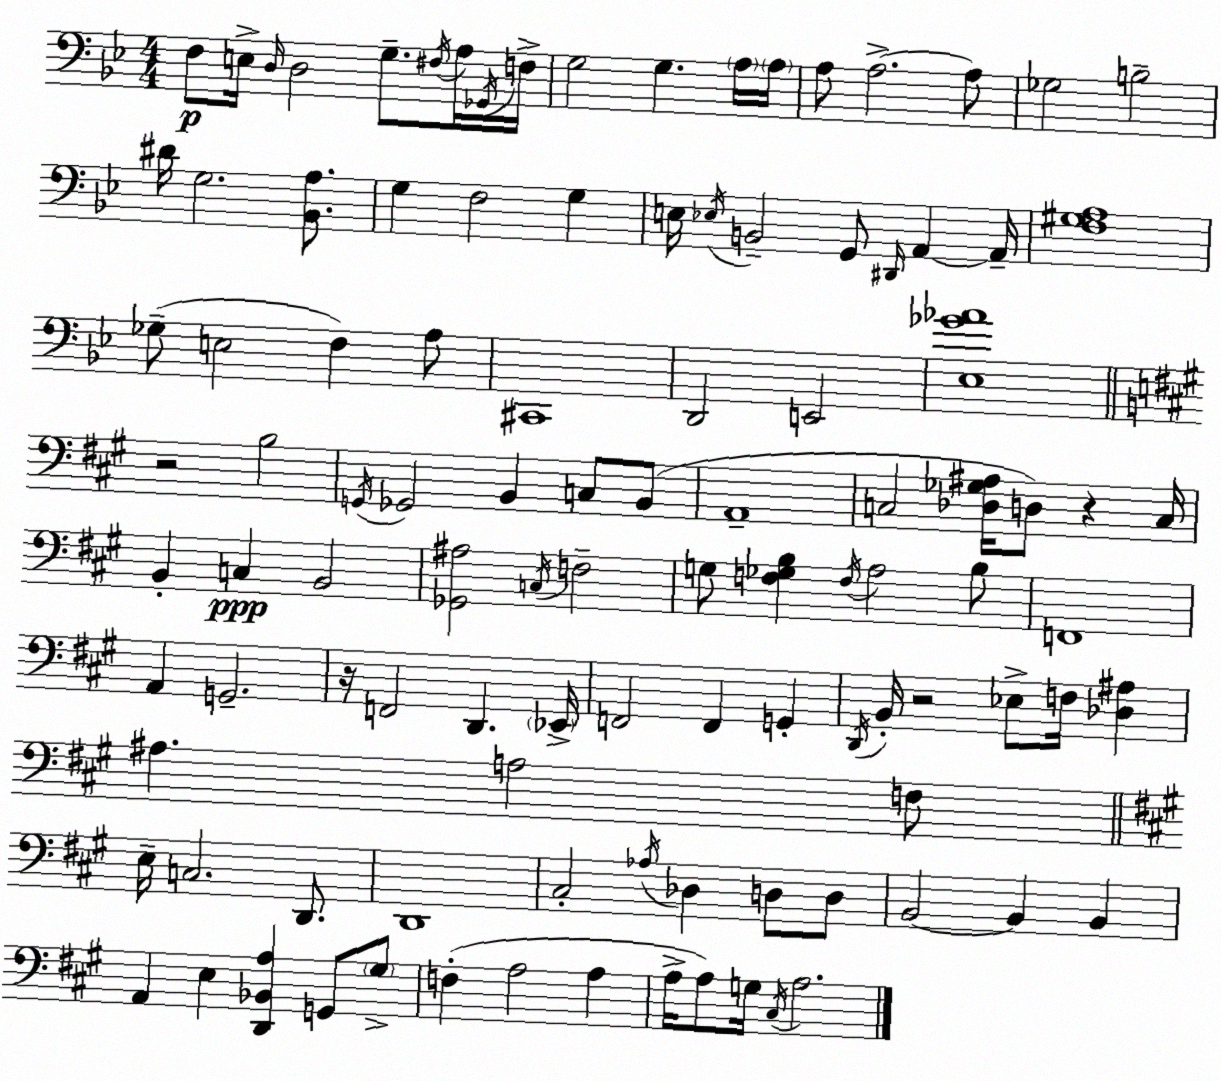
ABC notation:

X:1
T:
M:4/4
L:1/8
K:Bb clef=bass
!p!F, !accent!=E,/2 {D,/2} D,4 !tenuto!G,3/2 {/^F,/2} A,/2 {/_G,,/2} !accent!=F,/2 | G,4 G,3 A,/2 A,/2 | A, !accent!A,6- A, | _G,4 !tenuto!=B,4 |
^D/2 G,6 [B,,A,]3/2 | G,2 F,4 G,2 | =E,/2 {/_E,/2} !tenuto!=B,,4 G,, {^D,,/2} A,,2- !tenuto!A,,/2 | [F,^G,A,]8 |
(!tenuto!_G, =E,4 F,2) A, | ^C,,8 | D,,4 =E,,4 | [E,_G_A]8 ||
K:A clef=bass
z4 B,4 | {/=G,,/2} _G,,4 B,,2 =C, (B,, | !tenuto!A,,8 | =C,4 [_D,_G,^A,]/2 =D,) z2 =C,/2 |
.B,,2 !ppp!=C,2 B,,4 | [_G,,^A,]4 {/=C,/2} !tenuto!=F,4 | =G, [=F,_G,B,]2 {/=F,/2} A,4 B, | =F,,8 |
A,,2 !tenuto!=G,,6 | z/2 =F,,4 D,,3 !accent!_E,,/2 | =F,,4 =F,,2 .=G,,2 | {/D,,/2} .B,,/2 z4 !accent!_E, =F,/2 [_D,^A,]2 |
^A,3 =A,4 =F, ||
K:A clef=bass
!tenuto!E,/2 =C,6 D,,3/2 | D,,8 | .C,4 {/_A,/2} _D,2 =D, =D, | B,,4- B,,2 B,,2 |
A,,2 E,2 [D,,_B,,A,]2 =G,, !accent!^G, | (.=F,2 A,4 A,2 | !accent!A,/2 A,) =G,/2 {/C,/2} A,6 |]